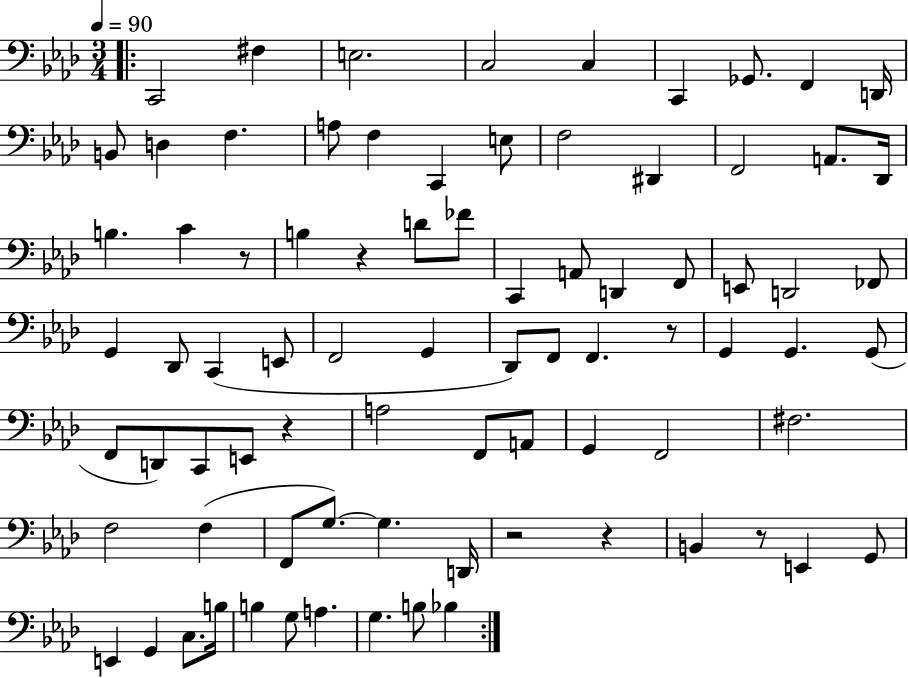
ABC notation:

X:1
T:
M:3/4
L:1/8
Q:1/4=90
K:Ab clef=bass
|: C,,4 ^F,2 | =E,6 | C,4 C,2 | C,,2 _G,,3/2 F,,2 =D,,/2 |
=B,, =D,2 F,3 | =A, F,2 C,,2 =E, | F,4 ^D,,2 | F,,4 =A,,3/2 D,,/2 |
=B,3 C2 z | =B,2 z2 =D _F | C,,2 =A,, =D,,2 F,, | =E,, =D,,4 _F,, |
G,,2 D,, (C,,2 =E,, | F,,4 G,,2 | D,,) F,, F,,3 z | G,,2 G,,3 (G,, |
F,, =D,,) C,, =E,, z2 | =A,4 F,, =A,, | G,,2 F,,4 | ^F,6 |
F,4 (F,2 | F,, G,3/2-) G,3 =D,,/2 | z4 z2 | =B,,2 z =E,,2 G,, |
=E,,2 G,,2 C,3/2 =B,/2 | =B,2 G, =A,3 | G,3 =B, _B,2 :|